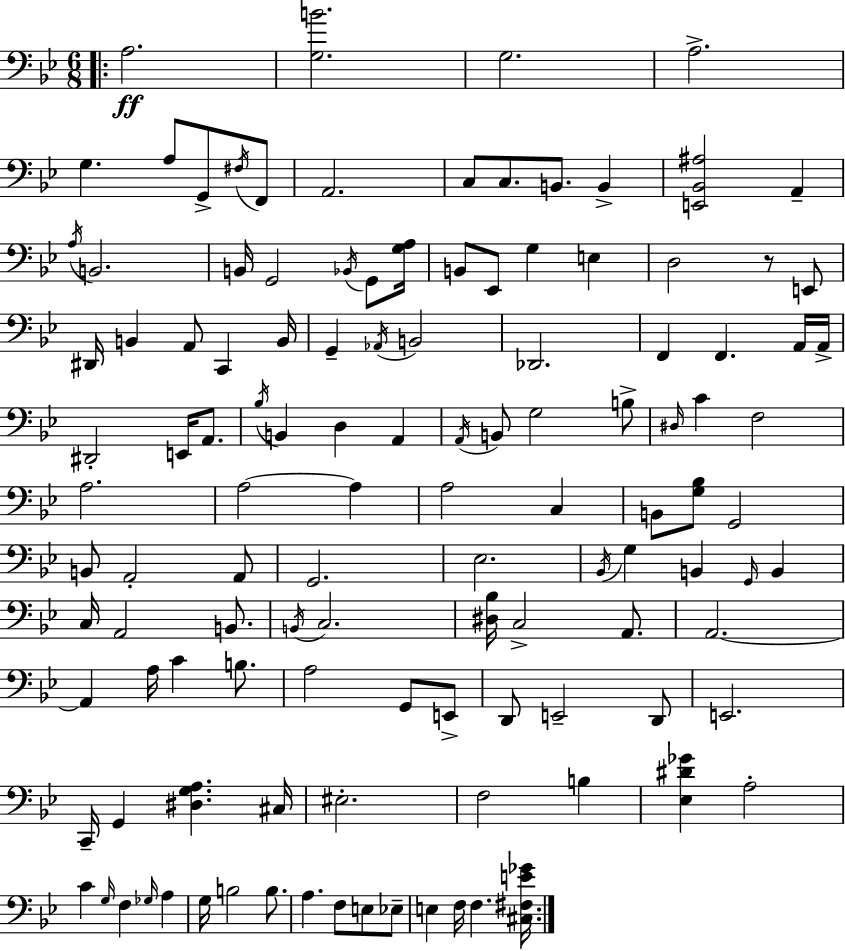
{
  \clef bass
  \numericTimeSignature
  \time 6/8
  \key bes \major
  \repeat volta 2 { \bar ".|:" a2.\ff | <g b'>2. | g2. | a2.-> | \break g4. a8 g,8-> \acciaccatura { fis16 } f,8 | a,2. | c8 c8. b,8. b,4-> | <e, bes, ais>2 a,4-- | \break \acciaccatura { a16 } b,2. | b,16 g,2 \acciaccatura { bes,16 } g,8 <g a>16 | b,8 ees,8 g4 e4 | d2 r8 e,8 | \break dis,16 b,4 a,8 c,4 b,16 | g,4-- \acciaccatura { aes,16 } b,2 | des,2. | f,4 f,4. a,16 a,16-> | \break dis,2-. e,16 a,8. | \acciaccatura { bes16 } b,4 d4 a,4 | \acciaccatura { a,16 } b,8 g2 b8-> | \grace { dis16 } c'4 f2 | \break a2. | a2~ a4 | a2 c4 | b,8 <g bes>8 g,2 | \break b,8 a,2-. a,8 | g,2. | ees2. | \acciaccatura { bes,16 } g4 b,4 \grace { g,16 } b,4 | \break c16 a,2 b,8. | \acciaccatura { b,16 } c2. | <dis bes>16 c2-> a,8. | a,2.~ | \break a,4 a16 c'4 b8. | a2 g,8 e,8-> | d,8 e,2-- d,8 | e,2. | \break c,16-- g,4 <dis g a>4. cis16 | eis2.-. | f2 b4 | <ees dis' ges'>4 a2-. | \break c'4 \grace { g16 } f4 \grace { ges16 } a4 | g16 b2 b8. | a4. f8 e8 ees8-- | e4 f16 f4. <cis fis e' ges'>16 | \break }
}